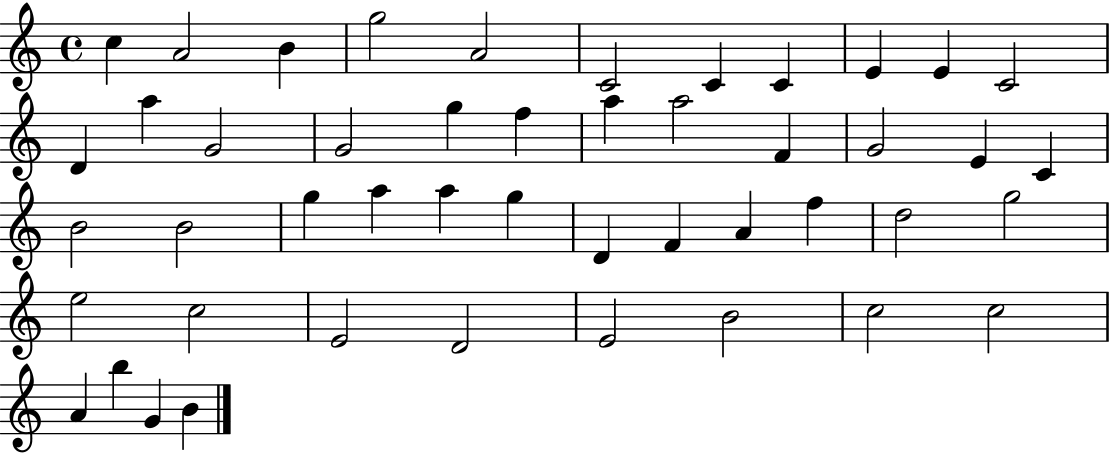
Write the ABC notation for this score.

X:1
T:
M:C
L:1/8
K:C
c2 A4 B2 | g4 A4 | C4 C2 C2 | E2 E2 C4 |
D2 a2 G4 | G4 g2 f2 | a2 a4 F2 | G4 E2 C2 |
B4 B4 | g2 a2 a2 g2 | D2 F2 A2 f2 | d4 g4 |
e4 c4 | E4 D4 | E4 B4 | c4 c4 |
A2 b2 G2 B2 |]